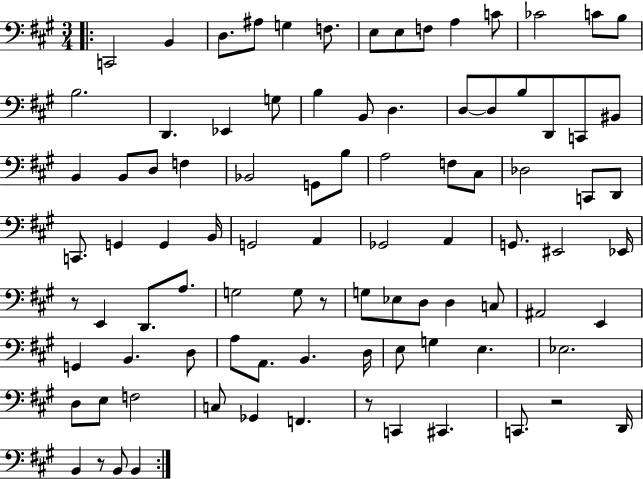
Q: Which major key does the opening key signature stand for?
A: A major